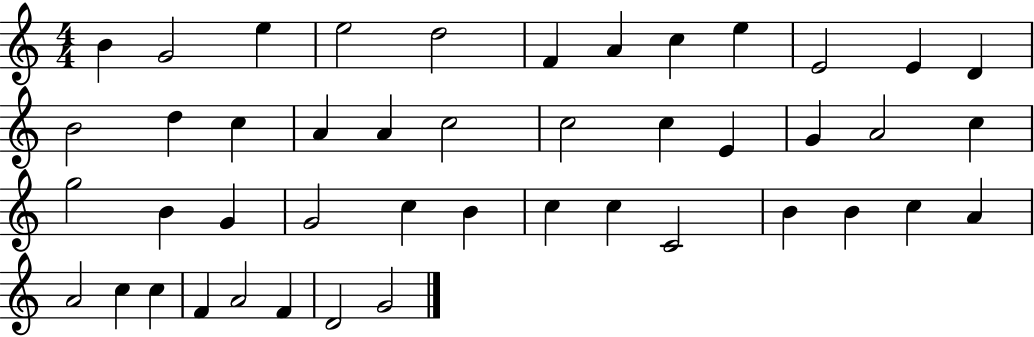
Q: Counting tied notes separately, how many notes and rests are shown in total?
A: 45